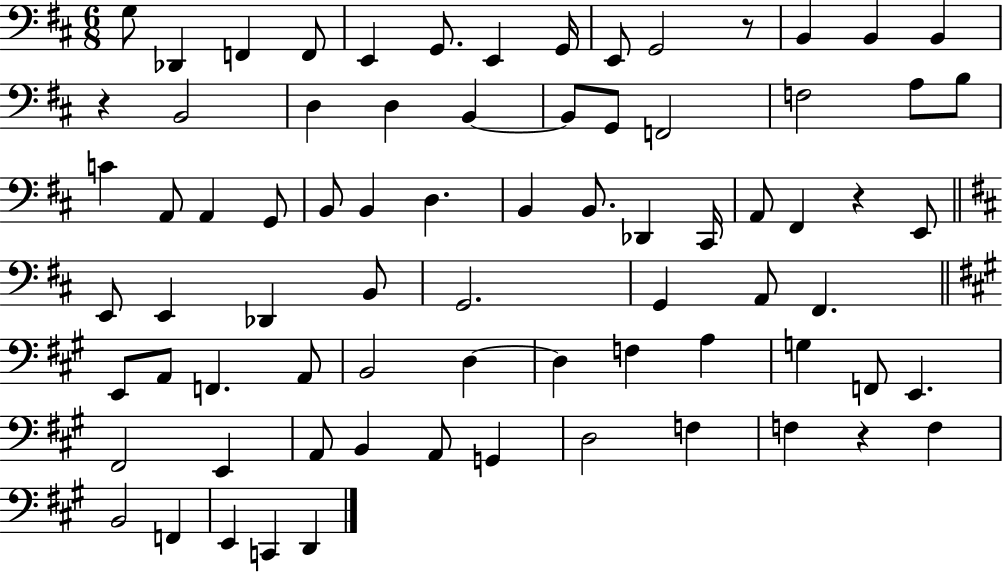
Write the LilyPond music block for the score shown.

{
  \clef bass
  \numericTimeSignature
  \time 6/8
  \key d \major
  g8 des,4 f,4 f,8 | e,4 g,8. e,4 g,16 | e,8 g,2 r8 | b,4 b,4 b,4 | \break r4 b,2 | d4 d4 b,4~ | b,8 g,8 f,2 | f2 a8 b8 | \break c'4 a,8 a,4 g,8 | b,8 b,4 d4. | b,4 b,8. des,4 cis,16 | a,8 fis,4 r4 e,8 | \break \bar "||" \break \key d \major e,8 e,4 des,4 b,8 | g,2. | g,4 a,8 fis,4. | \bar "||" \break \key a \major e,8 a,8 f,4. a,8 | b,2 d4~ | d4 f4 a4 | g4 f,8 e,4. | \break fis,2 e,4 | a,8 b,4 a,8 g,4 | d2 f4 | f4 r4 f4 | \break b,2 f,4 | e,4 c,4 d,4 | \bar "|."
}